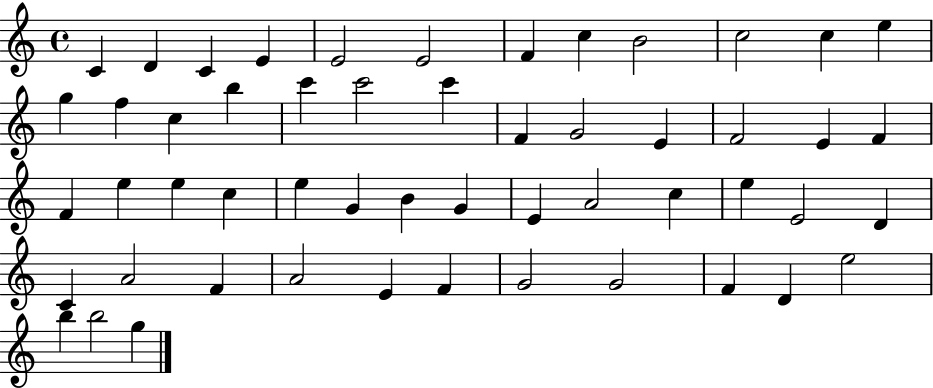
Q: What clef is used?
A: treble